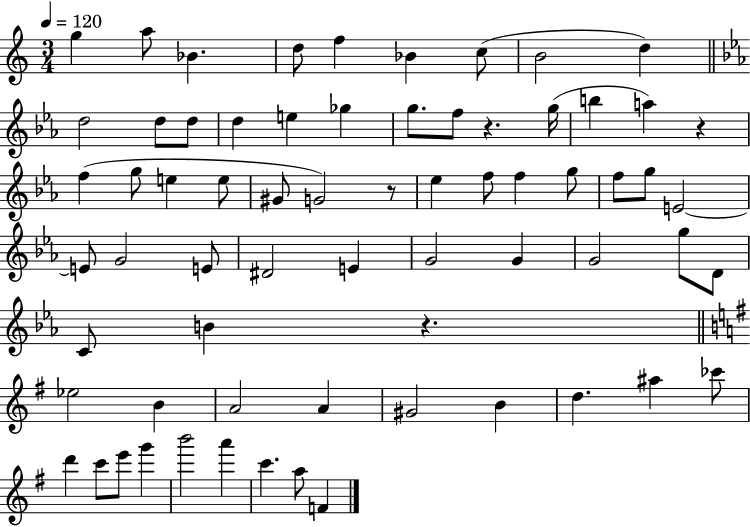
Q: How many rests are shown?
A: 4